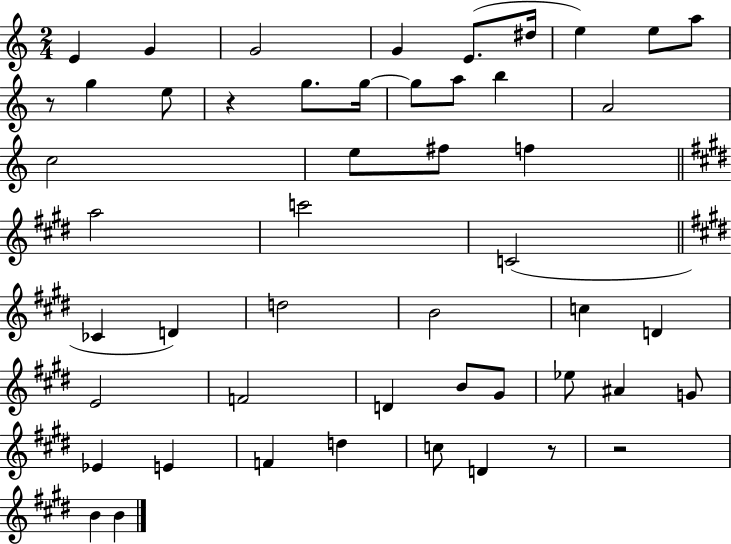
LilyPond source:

{
  \clef treble
  \numericTimeSignature
  \time 2/4
  \key c \major
  e'4 g'4 | g'2 | g'4 e'8.( dis''16 | e''4) e''8 a''8 | \break r8 g''4 e''8 | r4 g''8. g''16~ | g''8 a''8 b''4 | a'2 | \break c''2 | e''8 fis''8 f''4 | \bar "||" \break \key e \major a''2 | c'''2 | c'2( | \bar "||" \break \key e \major ces'4 d'4) | d''2 | b'2 | c''4 d'4 | \break e'2 | f'2 | d'4 b'8 gis'8 | ees''8 ais'4 g'8 | \break ees'4 e'4 | f'4 d''4 | c''8 d'4 r8 | r2 | \break b'4 b'4 | \bar "|."
}